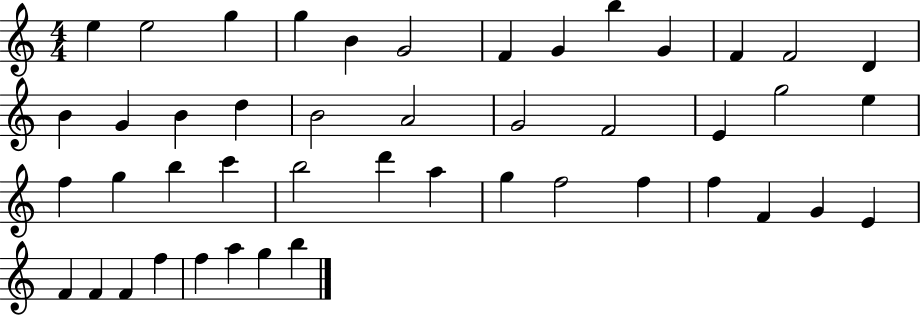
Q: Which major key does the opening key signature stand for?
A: C major